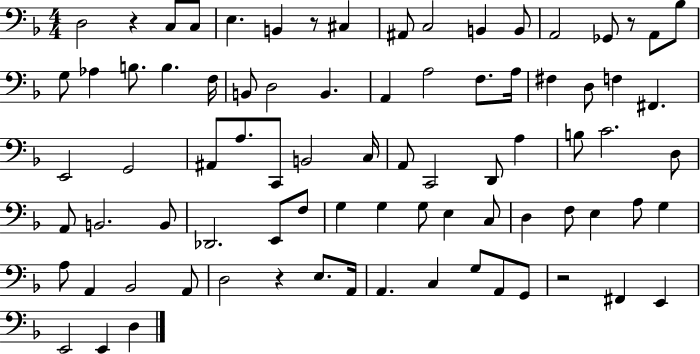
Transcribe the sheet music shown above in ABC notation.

X:1
T:
M:4/4
L:1/8
K:F clef=bass
D,4 z2 C, C, | E,3 =B,,2 z ^C,2 | ^A,, C,4 =B,,2 =B,, | A,,4 _G,, z A,, B, |
G, _A,2 =B,3/2 =B,3 F,/2 | =B,, D,4 =B,,3 | A,,2 A,4 F,3/2 A,/2 | ^F,2 D, =F,2 ^F,,3 |
E,,4 G,,4 | ^A,, =A,3/2 C,, =B,,4 C,/2 | A,, C,,4 D,, A,2 | =B, C6 D, |
A,, =B,,6 =B,, | _D,,6 E,, F, | G,2 G,2 G, E,2 C, | D,2 F, E,2 A, G,2 |
A, A,,2 B,,4 A,, | D,4 z2 E,3/2 A,,/2 | A,,3 C,2 G, A,, G,, | z4 ^F,,2 E,,2 |
E,,4 E,,2 D,2 |]